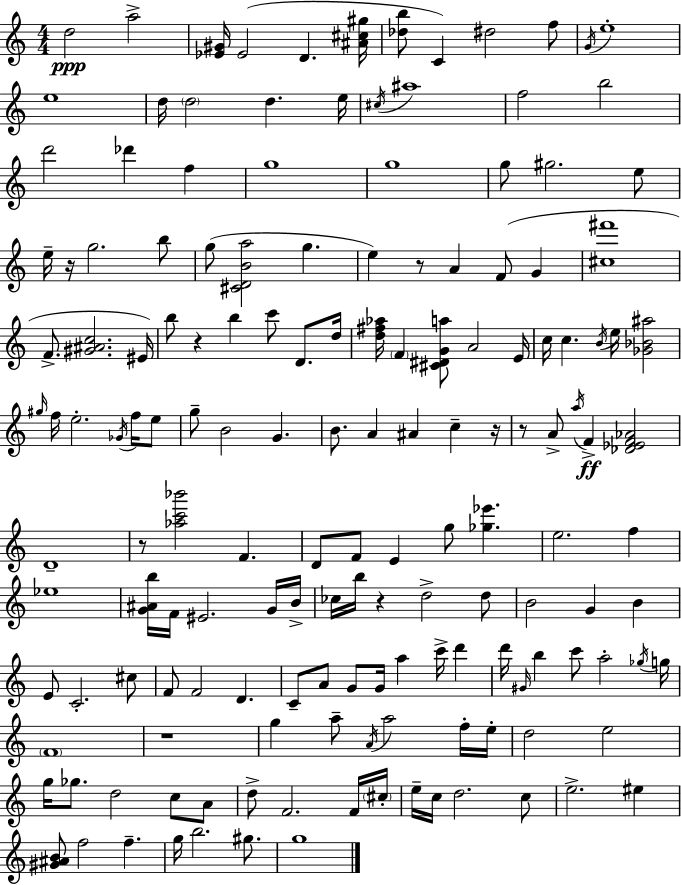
D5/h A5/h [Eb4,G#4]/s Eb4/h D4/q. [A#4,C#5,G#5]/s [Db5,B5]/e C4/q D#5/h F5/e {G4/s} E5/w E5/w D5/s D5/h D5/q. E5/s {C#5/s} A#5/w F5/h B5/h D6/h Db6/q F5/q G5/w G5/w G5/e G#5/h. E5/e E5/s R/s G5/h. B5/e G5/e [C#4,D4,B4,A5]/h G5/q. E5/q R/e A4/q F4/e G4/q [C#5,F#6]/w F4/e. [G#4,A#4,C5]/h. E#4/s B5/e R/q B5/q C6/e D4/e. D5/s [D5,F#5,Ab5]/s F4/q [C#4,D#4,G4,A5]/e A4/h E4/s C5/s C5/q. {B4/s} E5/s [Gb4,Bb4,A#5]/h {G#5/s} F5/s E5/h. {Gb4/s} F5/s E5/e G5/e B4/h G4/q. B4/e. A4/q A#4/q C5/q R/s R/e A4/e {A5/s} F4/q [Db4,Eb4,F4,Ab4]/h D4/w R/e [Ab5,C6,Bb6]/h F4/q. D4/e F4/e E4/q G5/e [Gb5,Eb6]/q. E5/h. F5/q Eb5/w [G4,A#4,B5]/s F4/s E#4/h. G4/s B4/s Cb5/s B5/s R/q D5/h D5/e B4/h G4/q B4/q E4/e C4/h. C#5/e F4/e F4/h D4/q. C4/e A4/e G4/e G4/s A5/q C6/s D6/q D6/s {G#4/s} B5/q C6/e A5/h {Gb5/s} G5/s F4/w R/w G5/q A5/e {A4/s} A5/h F5/s E5/s D5/h E5/h G5/s Gb5/e. D5/h C5/e A4/e D5/e F4/h. F4/s C#5/s E5/s C5/s D5/h. C5/e E5/h. E#5/q [G#4,A#4,B4]/e F5/h F5/q. G5/s B5/h. G#5/e. G5/w